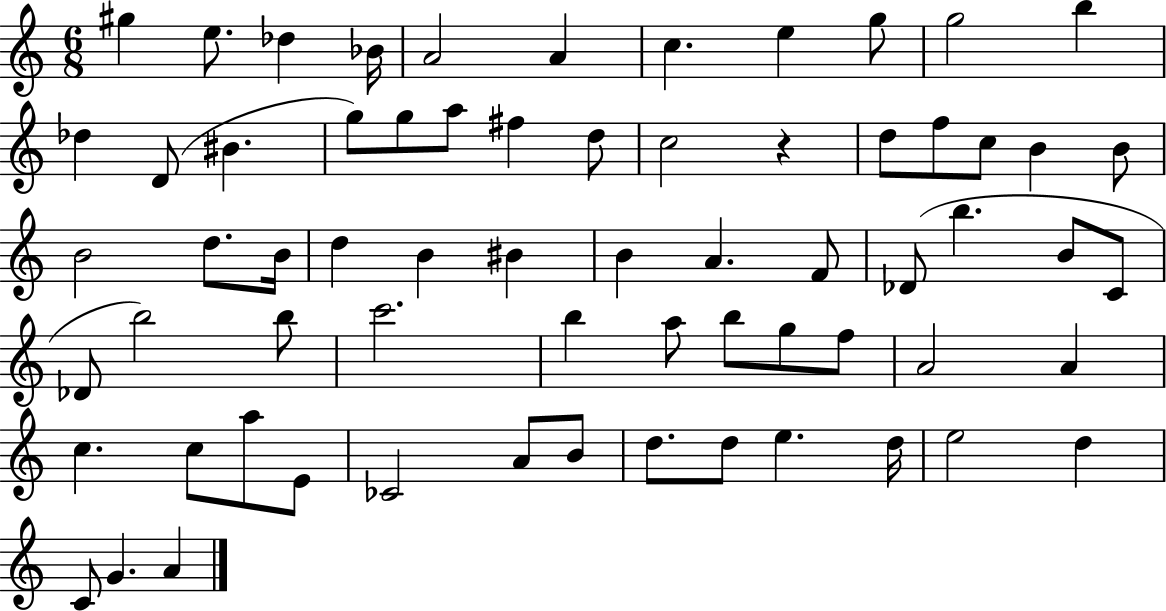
G#5/q E5/e. Db5/q Bb4/s A4/h A4/q C5/q. E5/q G5/e G5/h B5/q Db5/q D4/e B#4/q. G5/e G5/e A5/e F#5/q D5/e C5/h R/q D5/e F5/e C5/e B4/q B4/e B4/h D5/e. B4/s D5/q B4/q B#4/q B4/q A4/q. F4/e Db4/e B5/q. B4/e C4/e Db4/e B5/h B5/e C6/h. B5/q A5/e B5/e G5/e F5/e A4/h A4/q C5/q. C5/e A5/e E4/e Cb4/h A4/e B4/e D5/e. D5/e E5/q. D5/s E5/h D5/q C4/e G4/q. A4/q